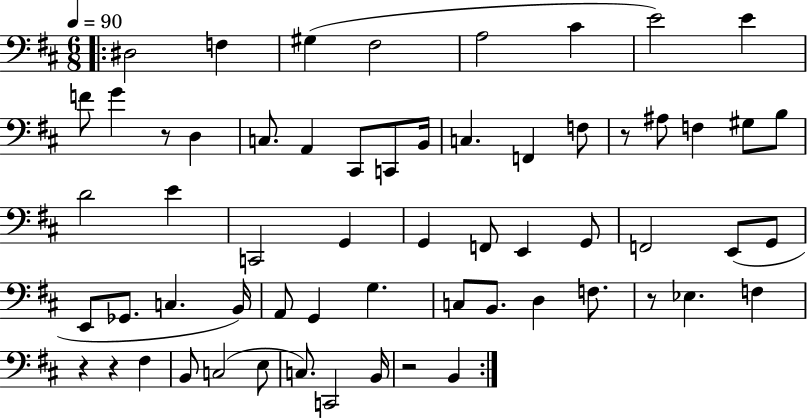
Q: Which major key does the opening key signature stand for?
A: D major